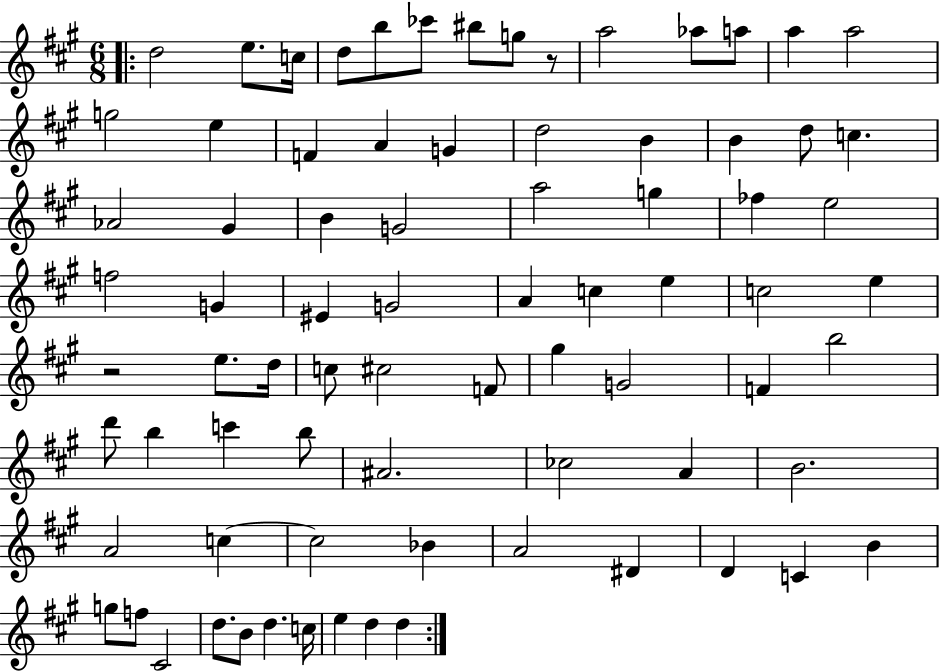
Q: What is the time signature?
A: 6/8